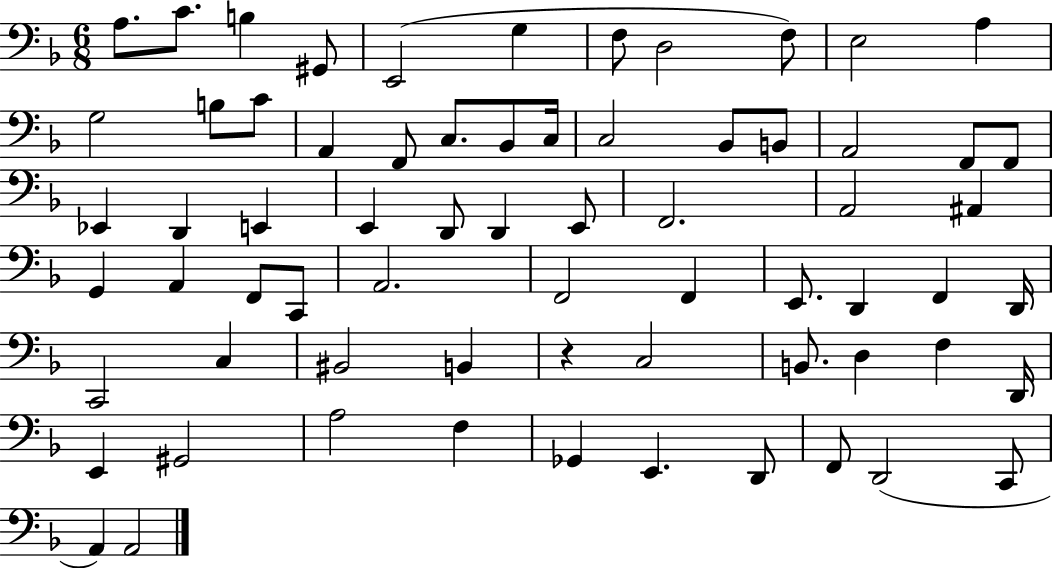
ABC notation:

X:1
T:
M:6/8
L:1/8
K:F clef=bass
A,3/2 C3/2 =B,2 ^G,, | (E,,4 G,2 | F, D,4 F,) | E,4 A,2 |
G,4 =B, C | A,,2 F,, C,3/2 B,, C,/2 | C,4 B,, =B,, | A,,4 F,, F,, |
_E,,2 D,,2 =E,,2 | E,,2 D,, D,,2 E,, | F,,6 | A,,4 ^A,,2 |
G,,2 A,,2 F,, C,, | A,,6 | F,,4 F,,2 | E,,3/2 D,,2 F,,2 D,,/2 |
C,,4 C,2 | ^B,,4 =B,,2 | z2 C,4 | =B,,3/2 D,2 F,2 D,,/2 |
E,,2 ^G,,4 | A,4 F,2 | _G,,2 E,,3 D,, | F,, (D,,4 C,, |
A,,2) A,,4 |]